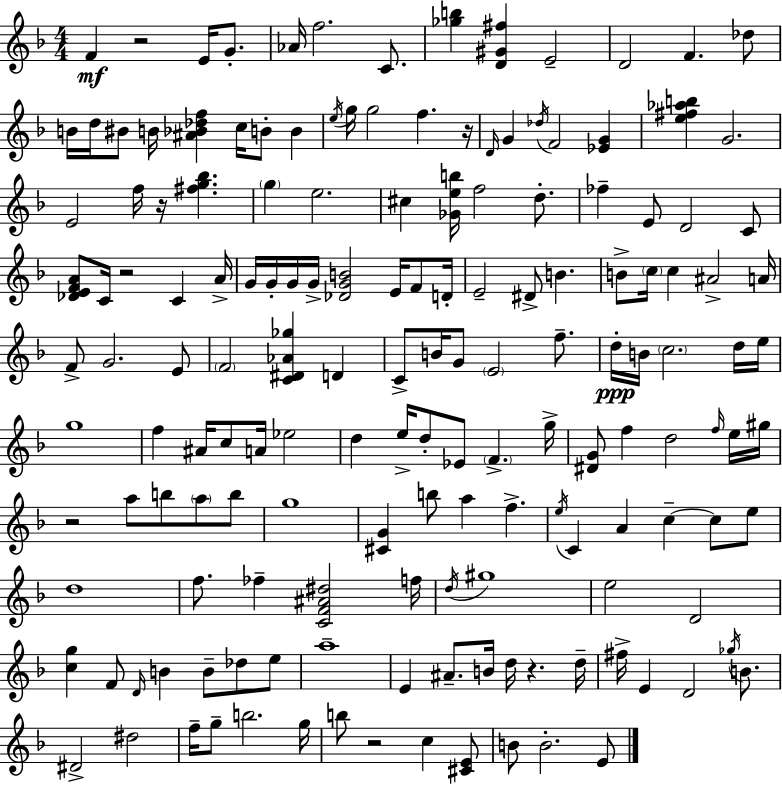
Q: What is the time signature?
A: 4/4